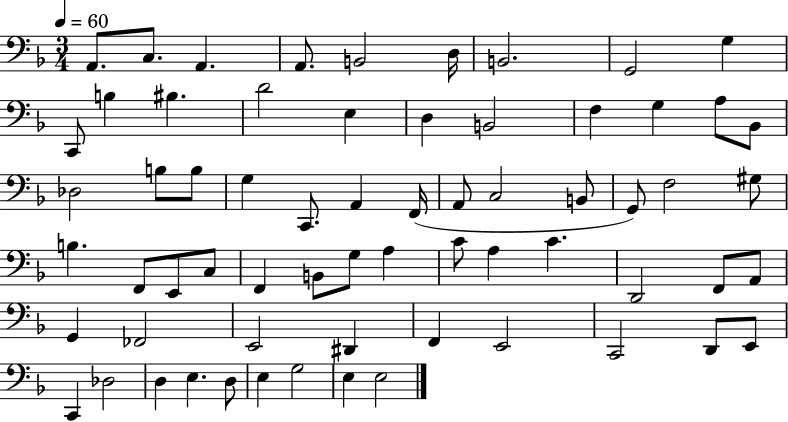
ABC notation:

X:1
T:
M:3/4
L:1/8
Q:1/4=60
K:F clef=bass
A,,3/2 C,3/2 A,,3 | A,,3/2 =B,,4 D,/2 | =B,,6 | G,,4 G,2 |
C,, =B,2 ^B,3 | D4 E,2 | D,2 =B,,4 | F,2 G,2 A, B,, |
_D,4 =B, =B, | G,2 C,,3/2 A,,2 (F,,/2 | A,, C,4 =B,, | G,,) F,4 ^G, |
=B,3 F,, E,, C, | F,,2 =B,, G, A,2 | C A,2 C3 | D,,4 F,, A,, |
G,,2 _F,,4 | E,,4 ^D,,2 | F,,2 E,,4 | C,,4 D,, E,, |
C,,2 _D,4 | D,2 E,3 D, | E,2 G,4 | E,2 E,4 |]